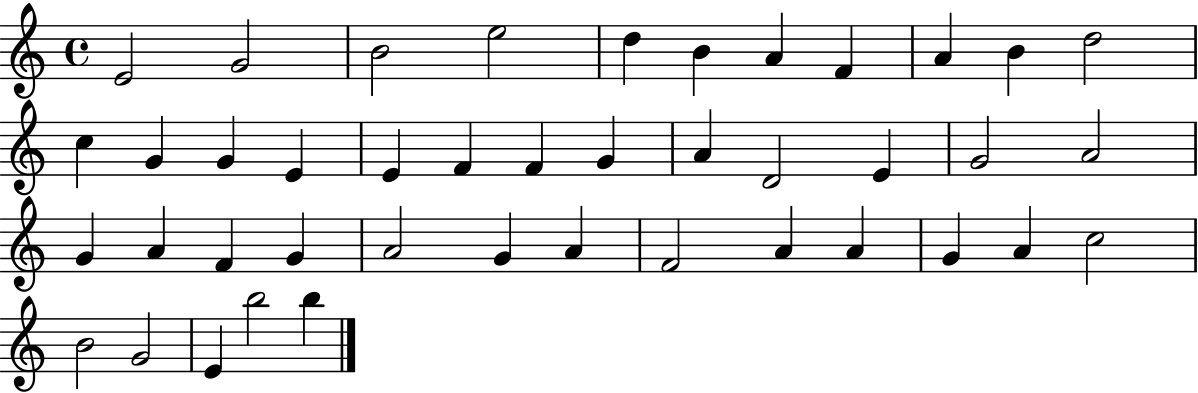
X:1
T:
M:C
L:1/8
K:C
E4 G4 | B4 e4 | d2 B2 A2 F2 | A2 B2 d4 |
c2 G2 G2 E2 | E2 F2 F2 G2 | A2 D4 E2 | G4 A4 |
G2 A2 F2 G2 | A4 G2 A2 | F4 A2 A2 | G2 A2 c4 |
B4 G4 | E2 b4 b2 |]